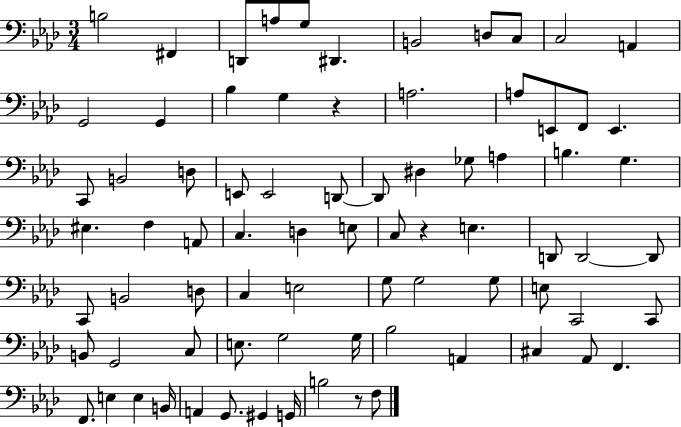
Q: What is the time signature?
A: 3/4